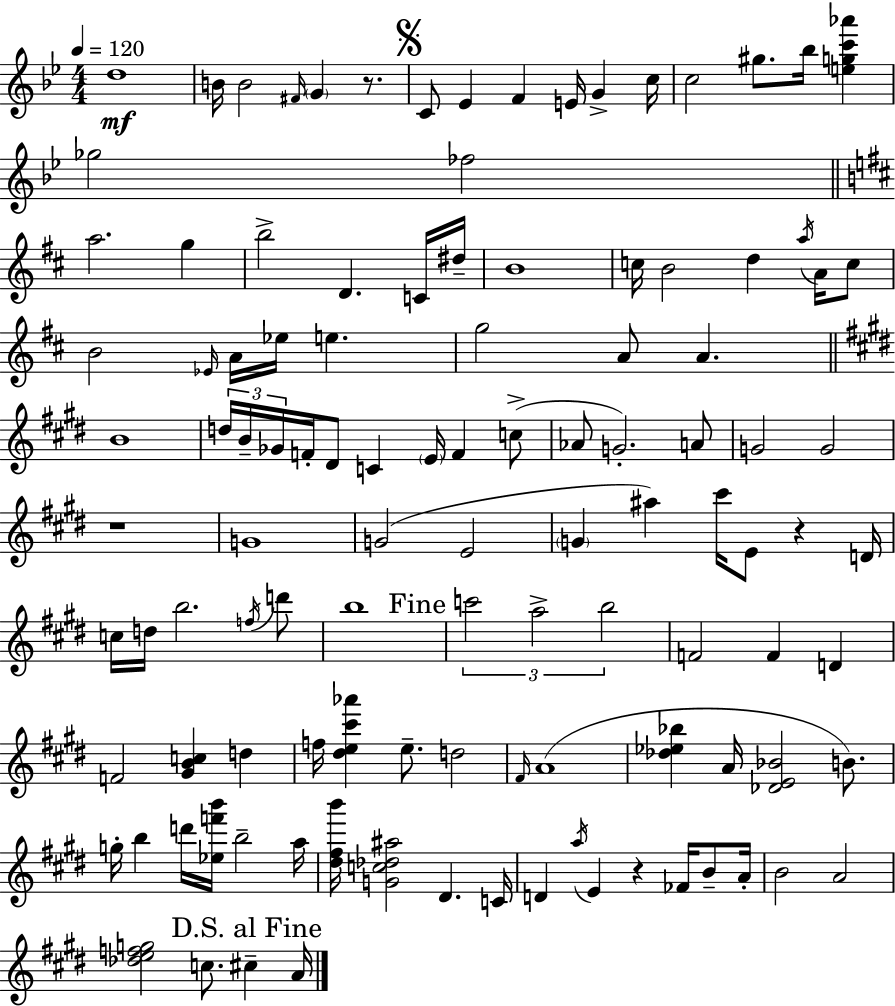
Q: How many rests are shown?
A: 4